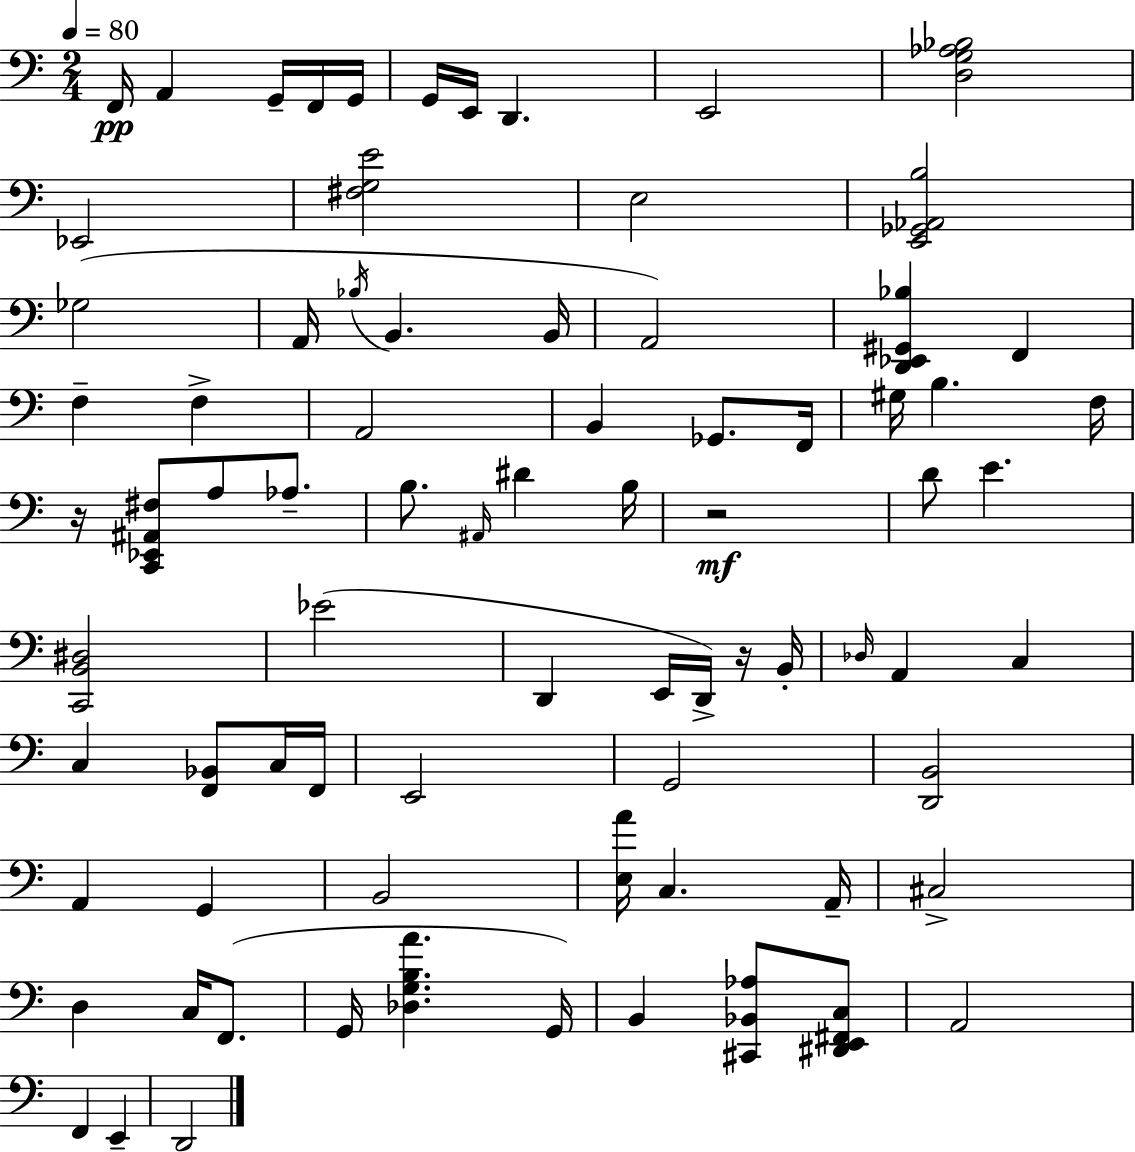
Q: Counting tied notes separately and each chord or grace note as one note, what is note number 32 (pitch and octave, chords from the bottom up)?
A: [C2,Eb2,A#2,F#3]